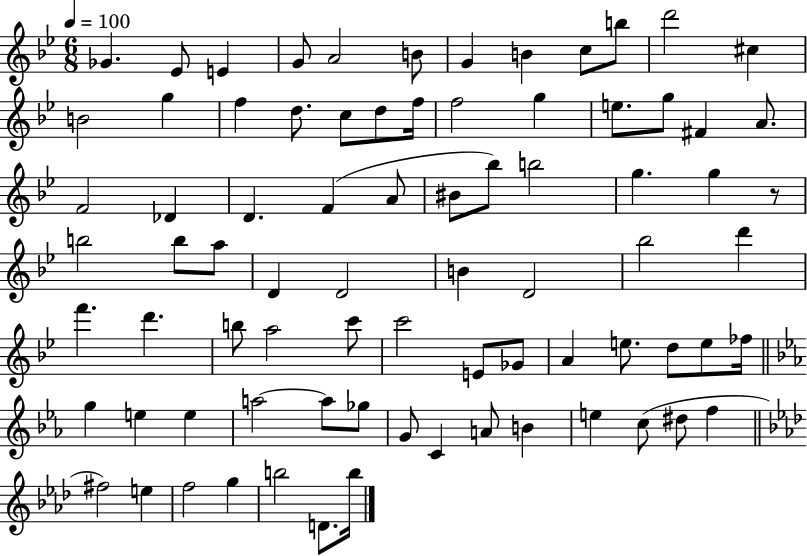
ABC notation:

X:1
T:
M:6/8
L:1/8
Q:1/4=100
K:Bb
_G3 E =E2 | G A4 =B | G2 =B2 c =b | d'4 ^c2 |
=B4 g2 | f2 d3/2 c d f/2 | f4 g2 | =e3/2 g ^F2 A3/2 |
F4 _D2 | D3 (F2 A | ^B _b) =b4 | g3 g2 z |
=b4 =b a | D2 D4 | =B2 D4 | b4 d'2 |
f'3 d'3 | =b a4 c' | c'4 =E _G | A2 =e3/2 d =e _f/2 ||
K:Cm
g2 =e2 =e2 | =a4- =a _g | G C2 =A =B2 | =e2 (c ^d f2 ||
K:Ab
^f4) =e2 | f4 g2 | =b4 =D3/2 =b/2 |]